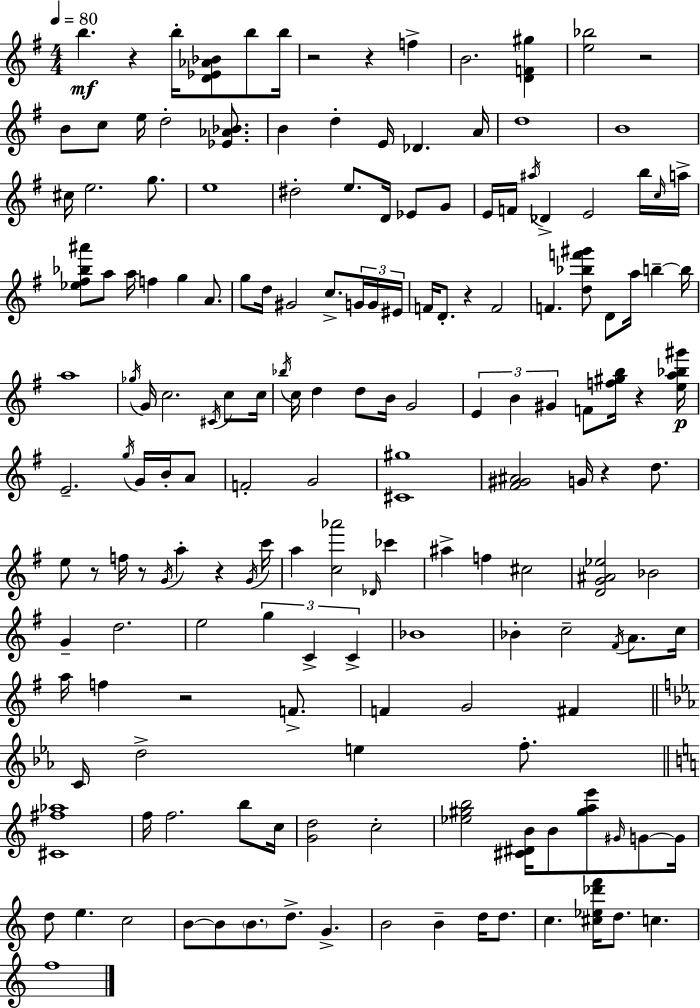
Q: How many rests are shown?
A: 11